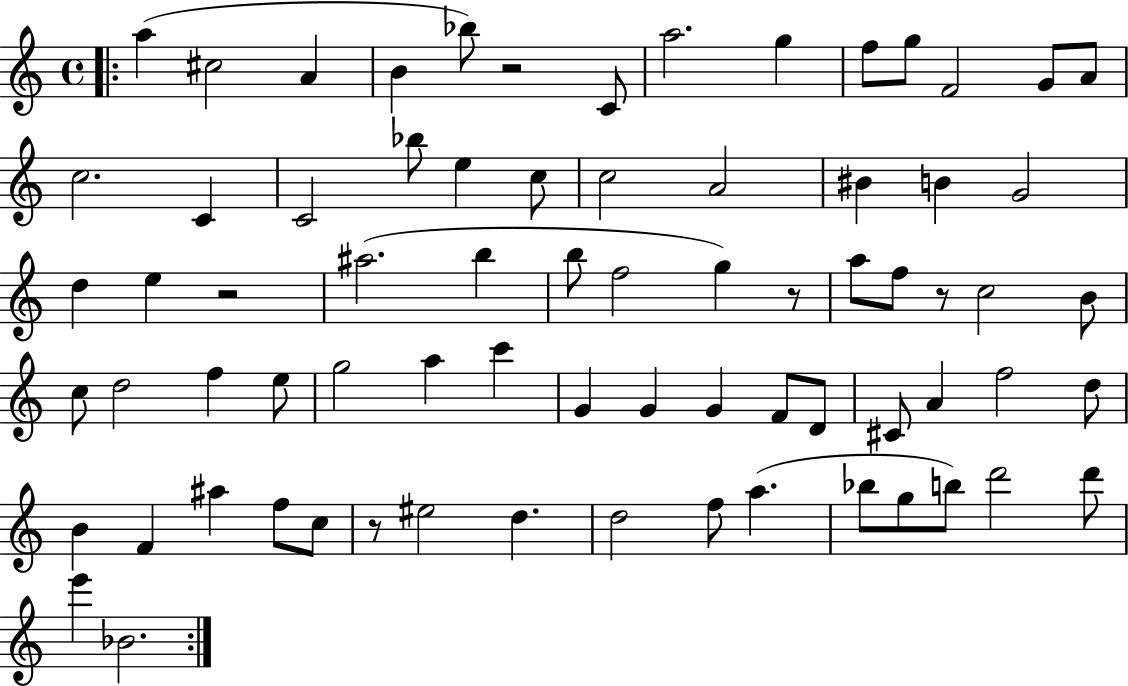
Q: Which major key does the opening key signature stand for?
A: C major